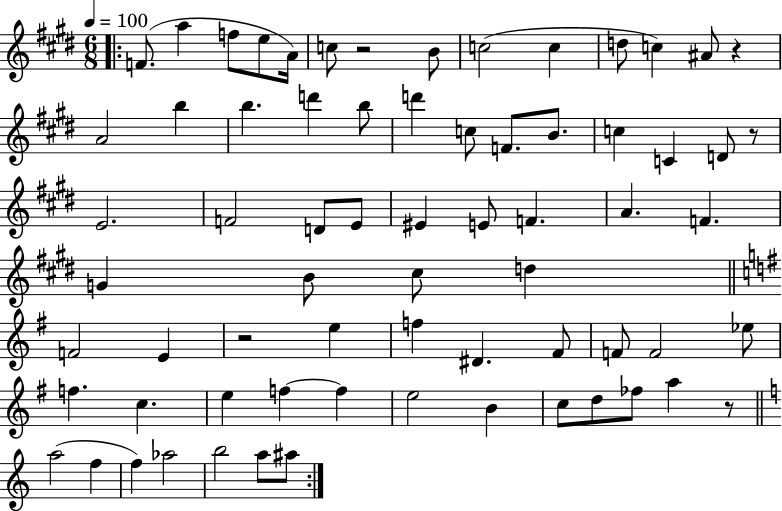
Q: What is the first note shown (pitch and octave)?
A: F4